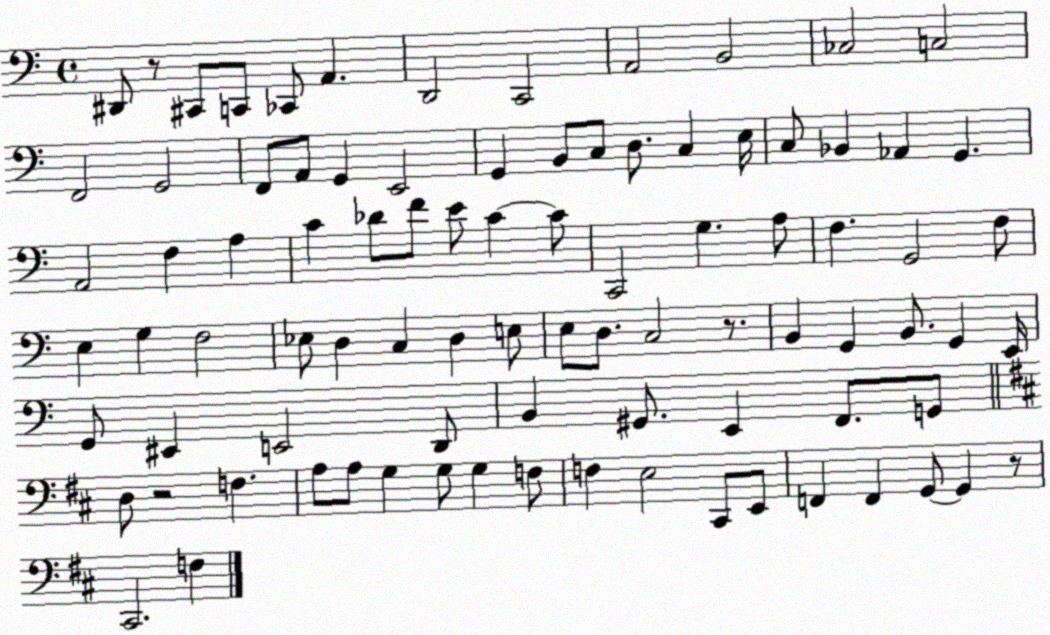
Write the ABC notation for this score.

X:1
T:
M:C
L:1/8
K:C clef=bass
^D,, z ^C,, =C,, _C,, A,,3 | D,,4 C,,4 | A,,4 B,,4 | _C,4 =C,4 |
F,,4 G,,4 | F,, A,, G,,2 E,,4 | G,,2 B,, C, D,3/2 C,2 E,/2 | C, _B,,2 _A,,2 G,,3 |
A,,4 F,2 A,2 | C2 _D F E C2- C | C,,4 G,3 A, | F,3 G,,4 F, |
E,2 G,2 F,4 | _E, D,2 C,2 D,2 =E, | E, D,3/2 C,4 z3/2 | B,,2 G,,2 B,,3/2 G,,2 E,,/2 |
G,, ^E,,2 =E,,4 D,, | B,,2 ^G,,3/2 E,,2 F,,3/2 =G,, ||
K:Bm clef=bass
D, z4 =F,3 | A, A, G,2 G, G,2 =F, | =F,2 E,4 C,, E,, | =F,,2 =F,,2 G,,- G,,2 z |
C,,6 =F,2 |]